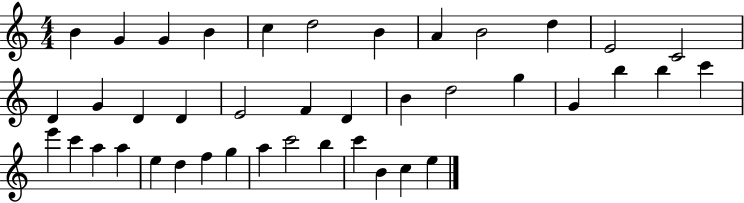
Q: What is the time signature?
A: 4/4